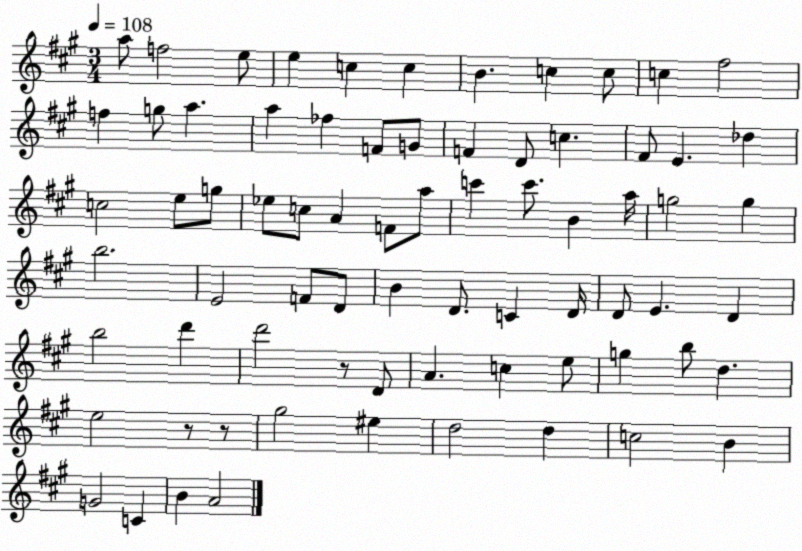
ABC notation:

X:1
T:
M:3/4
L:1/8
Q:1/4=108
K:A
a =f4 e | e2 =c2 =c2 | B3 =c2 =c | =c2 f4 |
=f2 =g a3 | a2 _f2 =F =G | =F2 D =c3 | F E3 _d2 |
=c4 e =g | _e =c A2 =F a | =c'2 =c'3/2 B2 a/2 | =g4 =g2 |
b6 | E4 =F D | B2 D3/2 =C2 D/2 | D E3 D2 |
b4 d'2 | d'4 z D | A3 =c2 e | =g2 b d3 |
e4 z z | g4 ^e2 | d4 d2 | =c4 B2 |
=G4 =C2 | B2 A4 |]